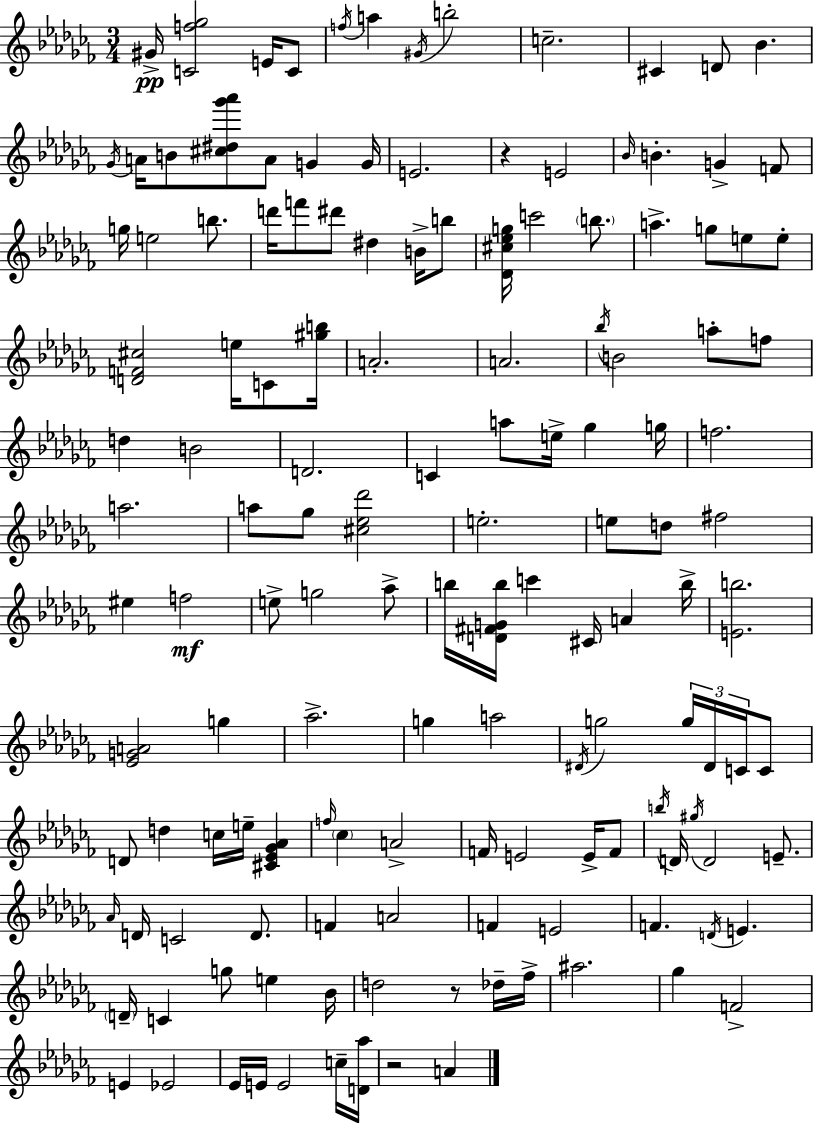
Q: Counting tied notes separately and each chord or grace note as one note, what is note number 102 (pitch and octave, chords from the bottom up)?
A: E4